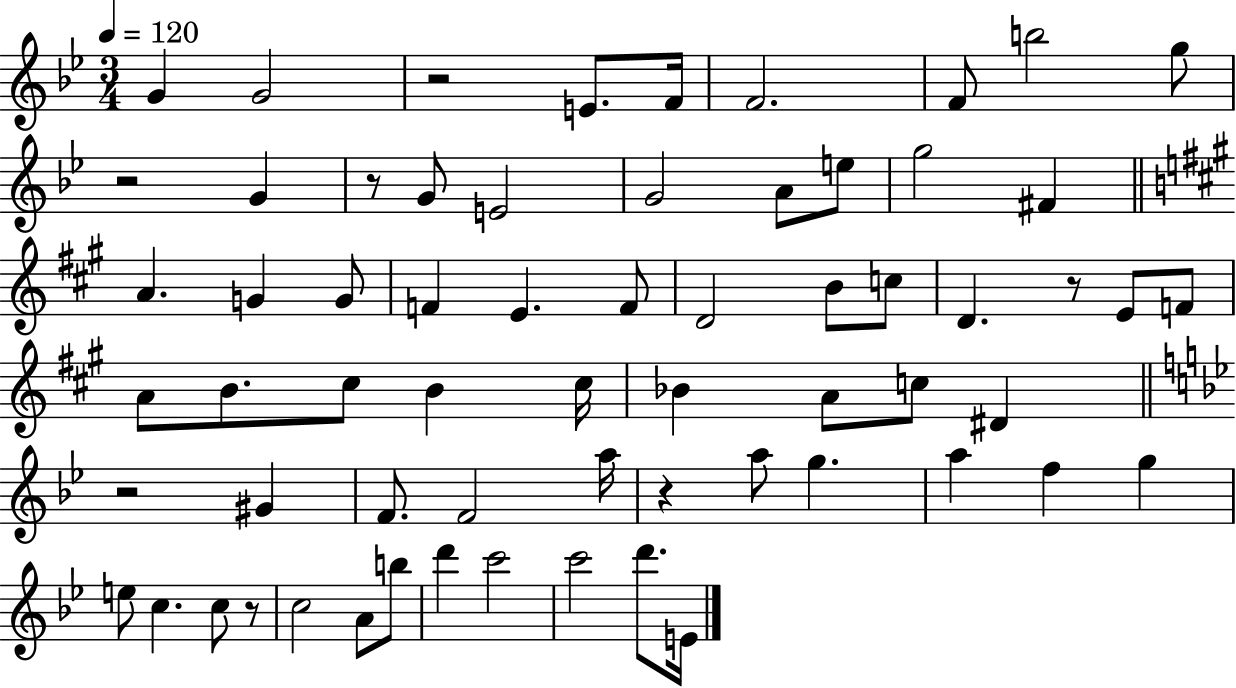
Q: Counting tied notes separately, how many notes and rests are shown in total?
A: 64